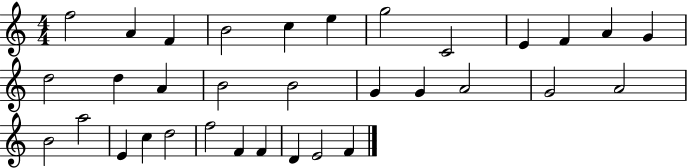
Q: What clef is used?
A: treble